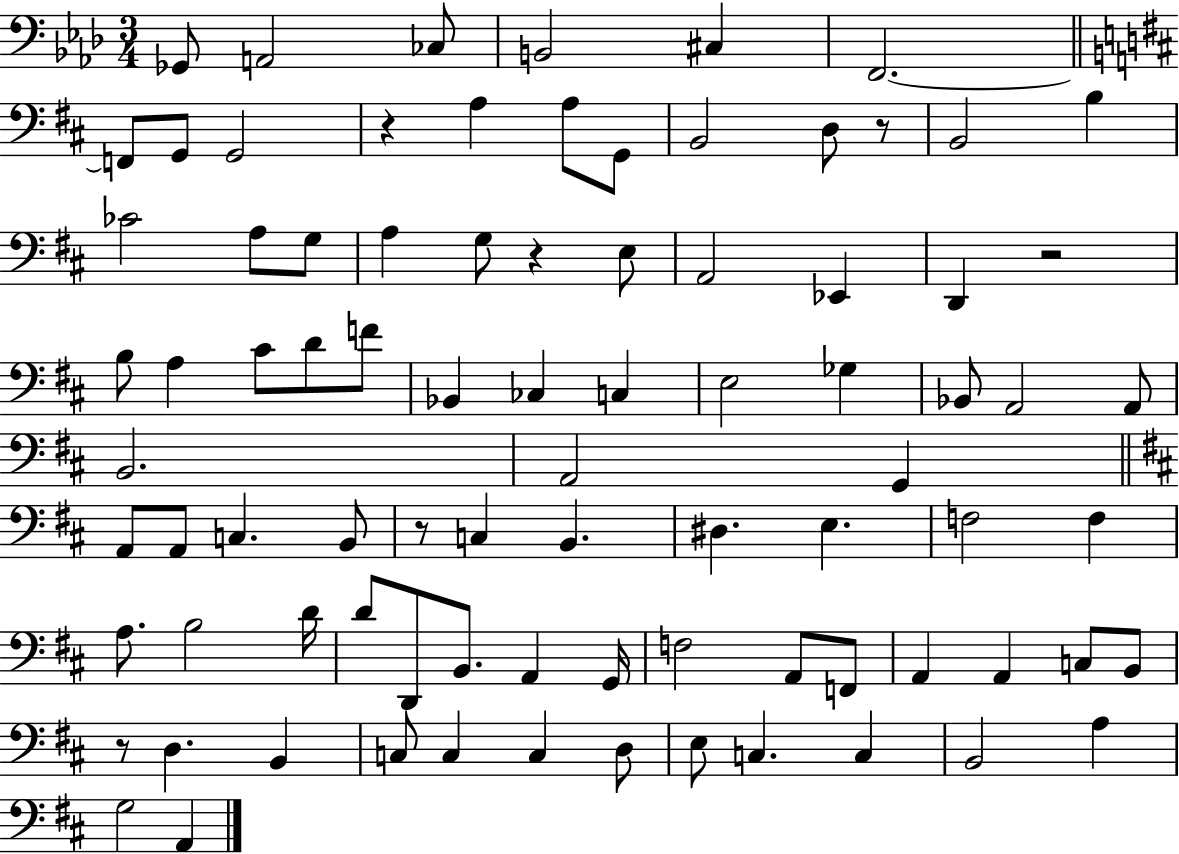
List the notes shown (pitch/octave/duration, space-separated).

Gb2/e A2/h Cb3/e B2/h C#3/q F2/h. F2/e G2/e G2/h R/q A3/q A3/e G2/e B2/h D3/e R/e B2/h B3/q Cb4/h A3/e G3/e A3/q G3/e R/q E3/e A2/h Eb2/q D2/q R/h B3/e A3/q C#4/e D4/e F4/e Bb2/q Cb3/q C3/q E3/h Gb3/q Bb2/e A2/h A2/e B2/h. A2/h G2/q A2/e A2/e C3/q. B2/e R/e C3/q B2/q. D#3/q. E3/q. F3/h F3/q A3/e. B3/h D4/s D4/e D2/e B2/e. A2/q G2/s F3/h A2/e F2/e A2/q A2/q C3/e B2/e R/e D3/q. B2/q C3/e C3/q C3/q D3/e E3/e C3/q. C3/q B2/h A3/q G3/h A2/q